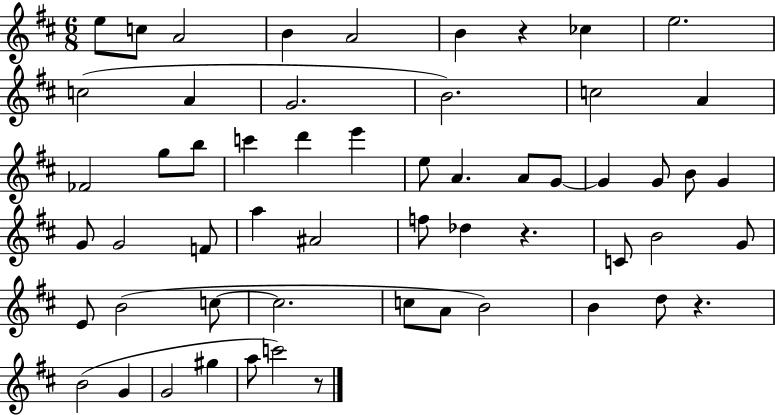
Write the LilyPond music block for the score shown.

{
  \clef treble
  \numericTimeSignature
  \time 6/8
  \key d \major
  e''8 c''8 a'2 | b'4 a'2 | b'4 r4 ces''4 | e''2. | \break c''2( a'4 | g'2. | b'2.) | c''2 a'4 | \break fes'2 g''8 b''8 | c'''4 d'''4 e'''4 | e''8 a'4. a'8 g'8~ | g'4 g'8 b'8 g'4 | \break g'8 g'2 f'8 | a''4 ais'2 | f''8 des''4 r4. | c'8 b'2 g'8 | \break e'8 b'2( c''8~ | c''2. | c''8 a'8 b'2) | b'4 d''8 r4. | \break b'2( g'4 | g'2 gis''4 | a''8 c'''2) r8 | \bar "|."
}